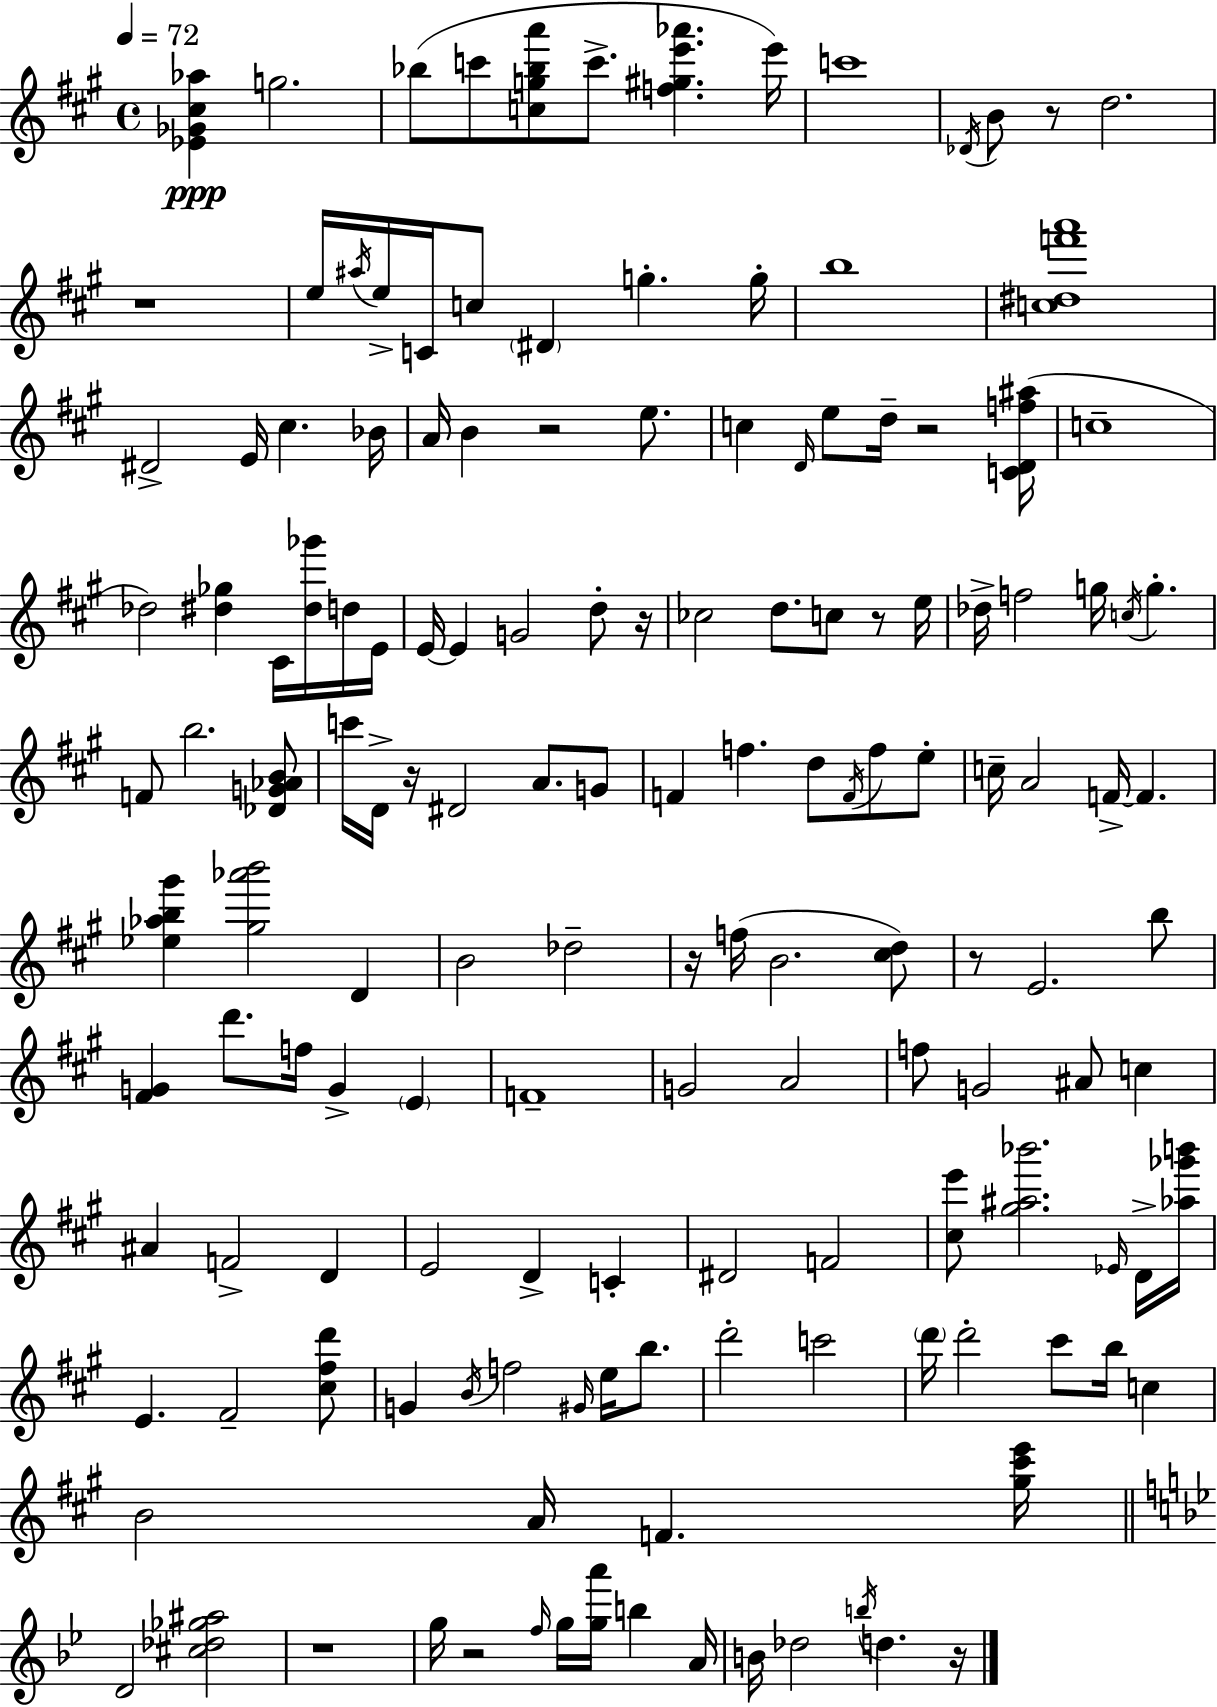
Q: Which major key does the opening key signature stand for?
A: A major